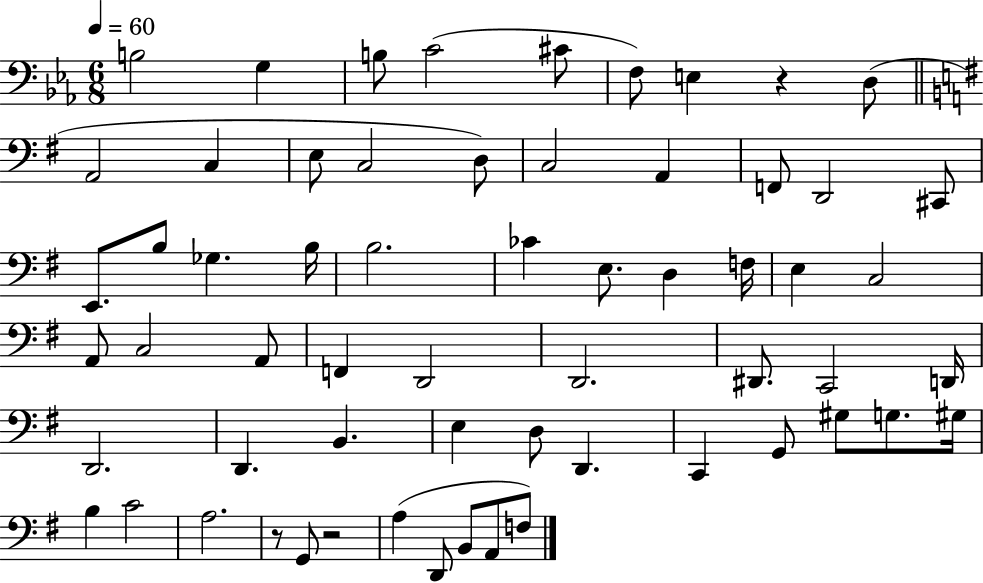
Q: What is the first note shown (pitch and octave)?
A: B3